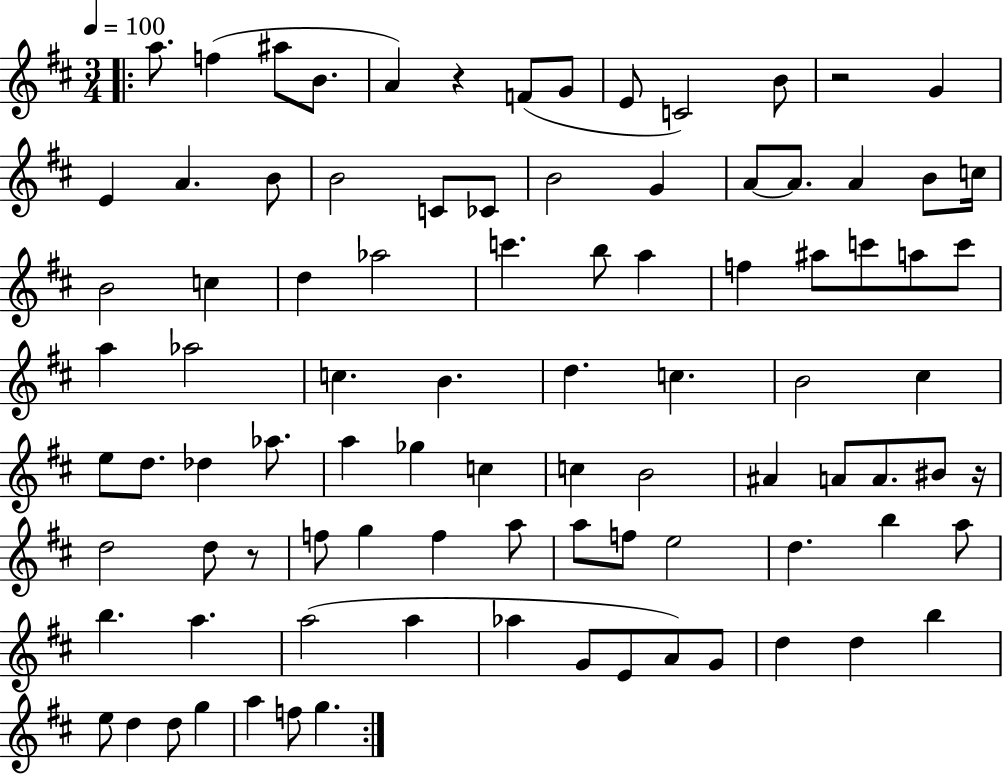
A5/e. F5/q A#5/e B4/e. A4/q R/q F4/e G4/e E4/e C4/h B4/e R/h G4/q E4/q A4/q. B4/e B4/h C4/e Cb4/e B4/h G4/q A4/e A4/e. A4/q B4/e C5/s B4/h C5/q D5/q Ab5/h C6/q. B5/e A5/q F5/q A#5/e C6/e A5/e C6/e A5/q Ab5/h C5/q. B4/q. D5/q. C5/q. B4/h C#5/q E5/e D5/e. Db5/q Ab5/e. A5/q Gb5/q C5/q C5/q B4/h A#4/q A4/e A4/e. B#4/e R/s D5/h D5/e R/e F5/e G5/q F5/q A5/e A5/e F5/e E5/h D5/q. B5/q A5/e B5/q. A5/q. A5/h A5/q Ab5/q G4/e E4/e A4/e G4/e D5/q D5/q B5/q E5/e D5/q D5/e G5/q A5/q F5/e G5/q.